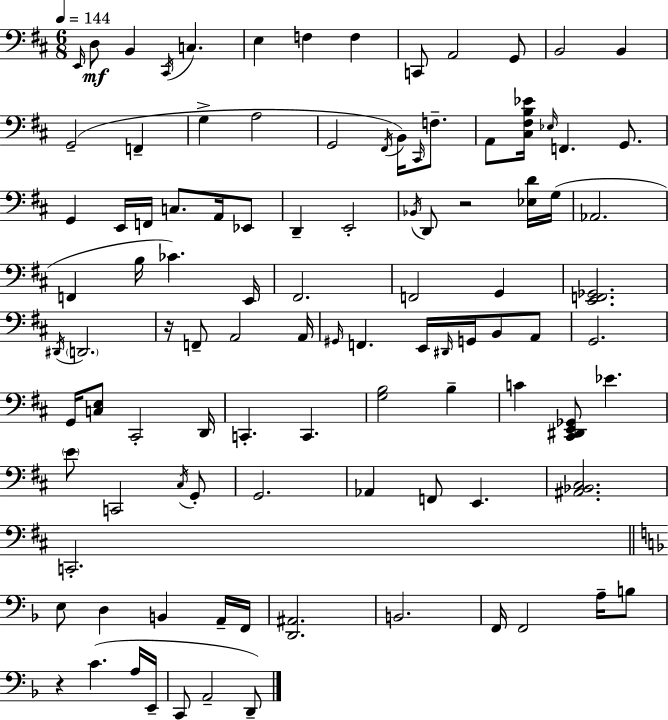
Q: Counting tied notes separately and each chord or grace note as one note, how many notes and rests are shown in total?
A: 102